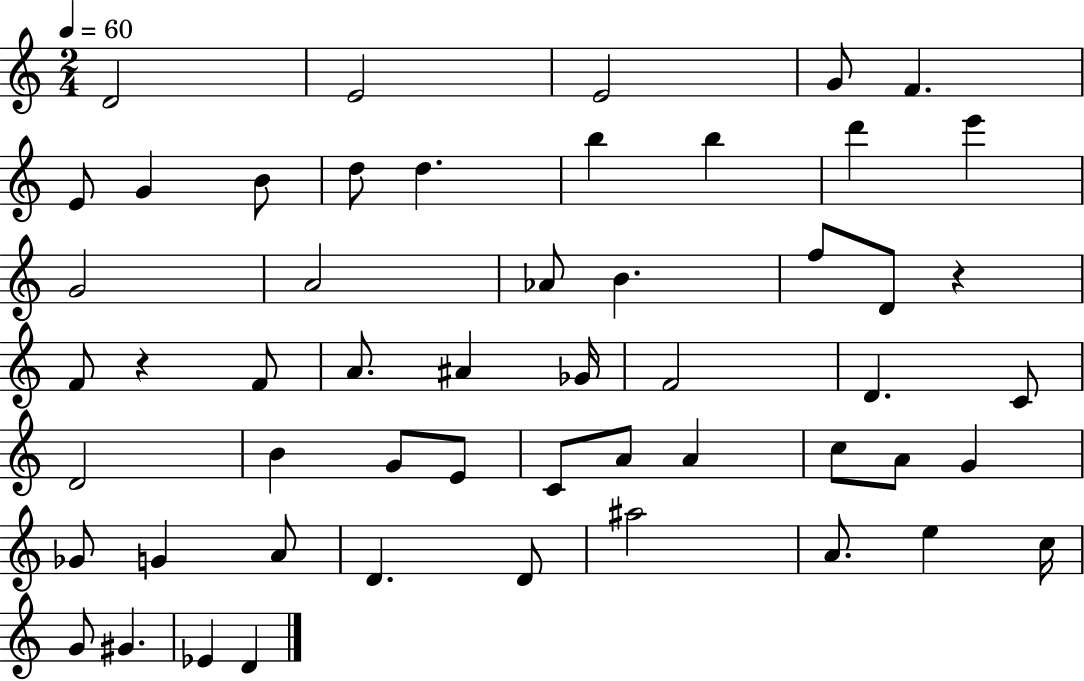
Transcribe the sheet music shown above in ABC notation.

X:1
T:
M:2/4
L:1/8
Q:1/4=60
K:C
D4 | E4 | E4 | G F3 |
E G2 B | d d3 | b2 b2 | d'2 e'2 |
G4 | A4 | _A B3 | f D z2 |
F z2 F | A3/2 ^A2 _G/2 | F4 | D3 C |
D4 | B2 G E | C A A2 | c A G2 |
_G =G2 A | D3 D | ^a4 | A3/2 e2 c/2 |
G ^G3 | _E2 D2 |]